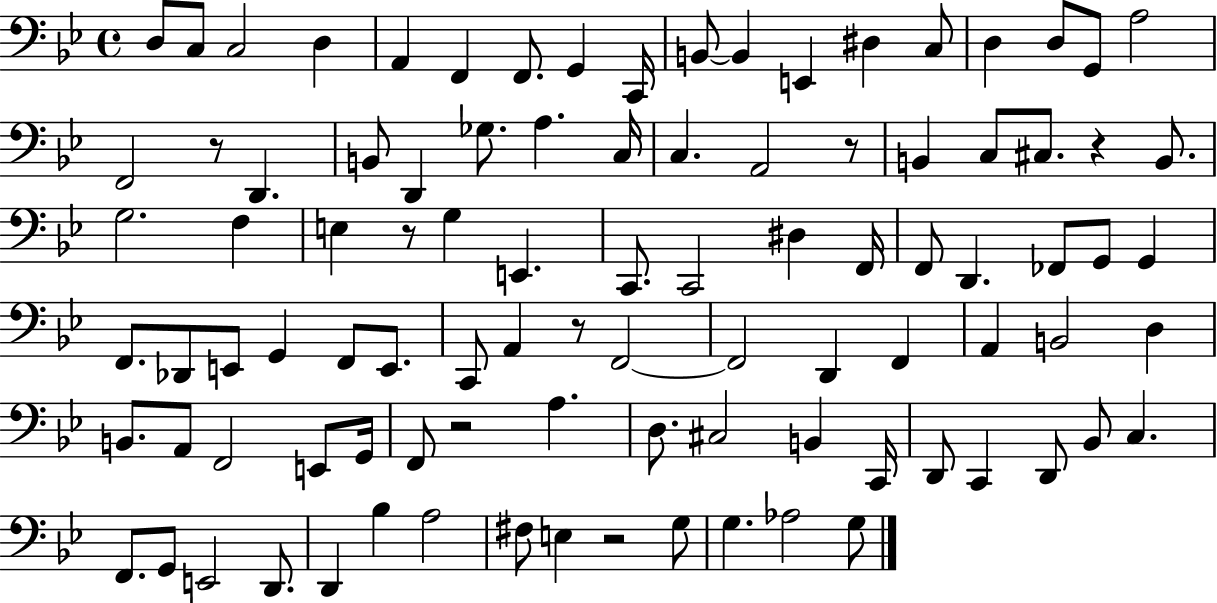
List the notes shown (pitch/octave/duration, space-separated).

D3/e C3/e C3/h D3/q A2/q F2/q F2/e. G2/q C2/s B2/e B2/q E2/q D#3/q C3/e D3/q D3/e G2/e A3/h F2/h R/e D2/q. B2/e D2/q Gb3/e. A3/q. C3/s C3/q. A2/h R/e B2/q C3/e C#3/e. R/q B2/e. G3/h. F3/q E3/q R/e G3/q E2/q. C2/e. C2/h D#3/q F2/s F2/e D2/q. Fb2/e G2/e G2/q F2/e. Db2/e E2/e G2/q F2/e E2/e. C2/e A2/q R/e F2/h F2/h D2/q F2/q A2/q B2/h D3/q B2/e. A2/e F2/h E2/e G2/s F2/e R/h A3/q. D3/e. C#3/h B2/q C2/s D2/e C2/q D2/e Bb2/e C3/q. F2/e. G2/e E2/h D2/e. D2/q Bb3/q A3/h F#3/e E3/q R/h G3/e G3/q. Ab3/h G3/e